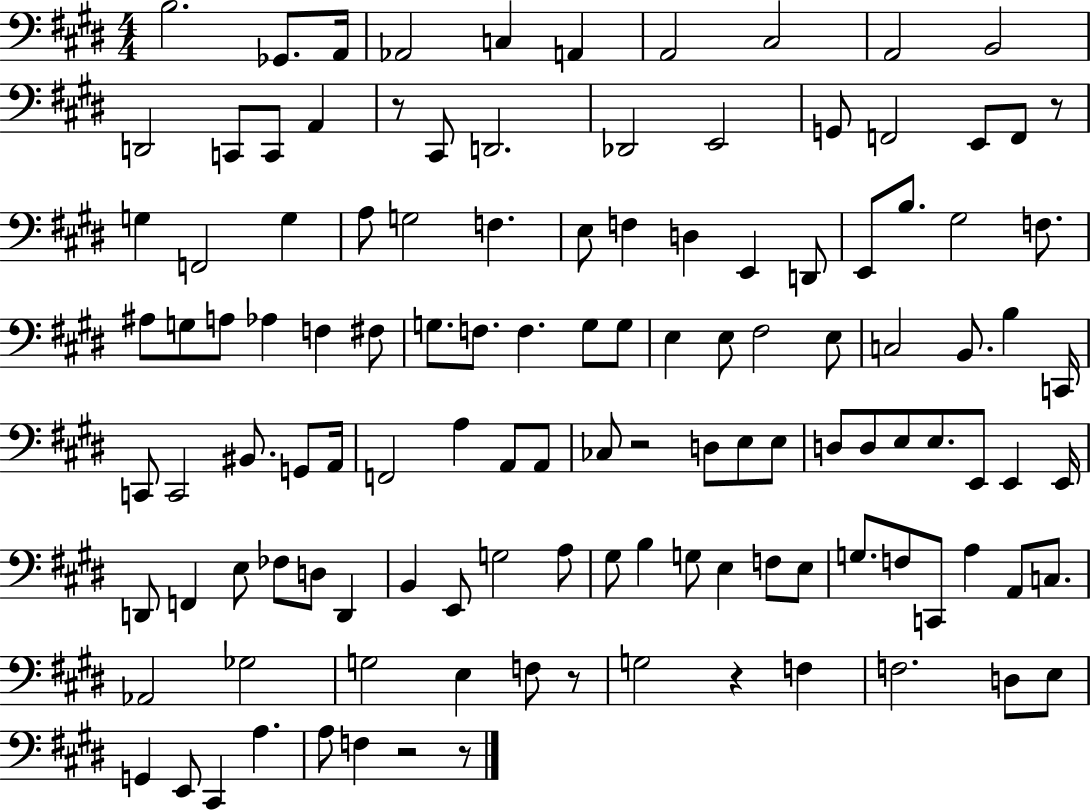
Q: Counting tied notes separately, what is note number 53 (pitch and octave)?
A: C3